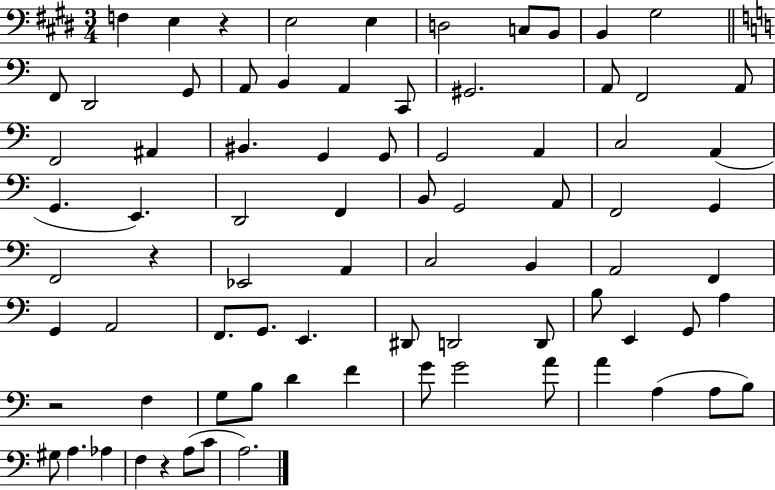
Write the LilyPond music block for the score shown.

{
  \clef bass
  \numericTimeSignature
  \time 3/4
  \key e \major
  f4 e4 r4 | e2 e4 | d2 c8 b,8 | b,4 gis2 | \break \bar "||" \break \key c \major f,8 d,2 g,8 | a,8 b,4 a,4 c,8 | gis,2. | a,8 f,2 a,8 | \break f,2 ais,4 | bis,4. g,4 g,8 | g,2 a,4 | c2 a,4( | \break g,4. e,4.) | d,2 f,4 | b,8 g,2 a,8 | f,2 g,4 | \break f,2 r4 | ees,2 a,4 | c2 b,4 | a,2 f,4 | \break g,4 a,2 | f,8. g,8. e,4. | dis,8 d,2 d,8 | b8 e,4 g,8 a4 | \break r2 f4 | g8 b8 d'4 f'4 | g'8 g'2 a'8 | a'4 a4( a8 b8) | \break gis8 a4. aes4 | f4 r4 a8( c'8 | a2.) | \bar "|."
}